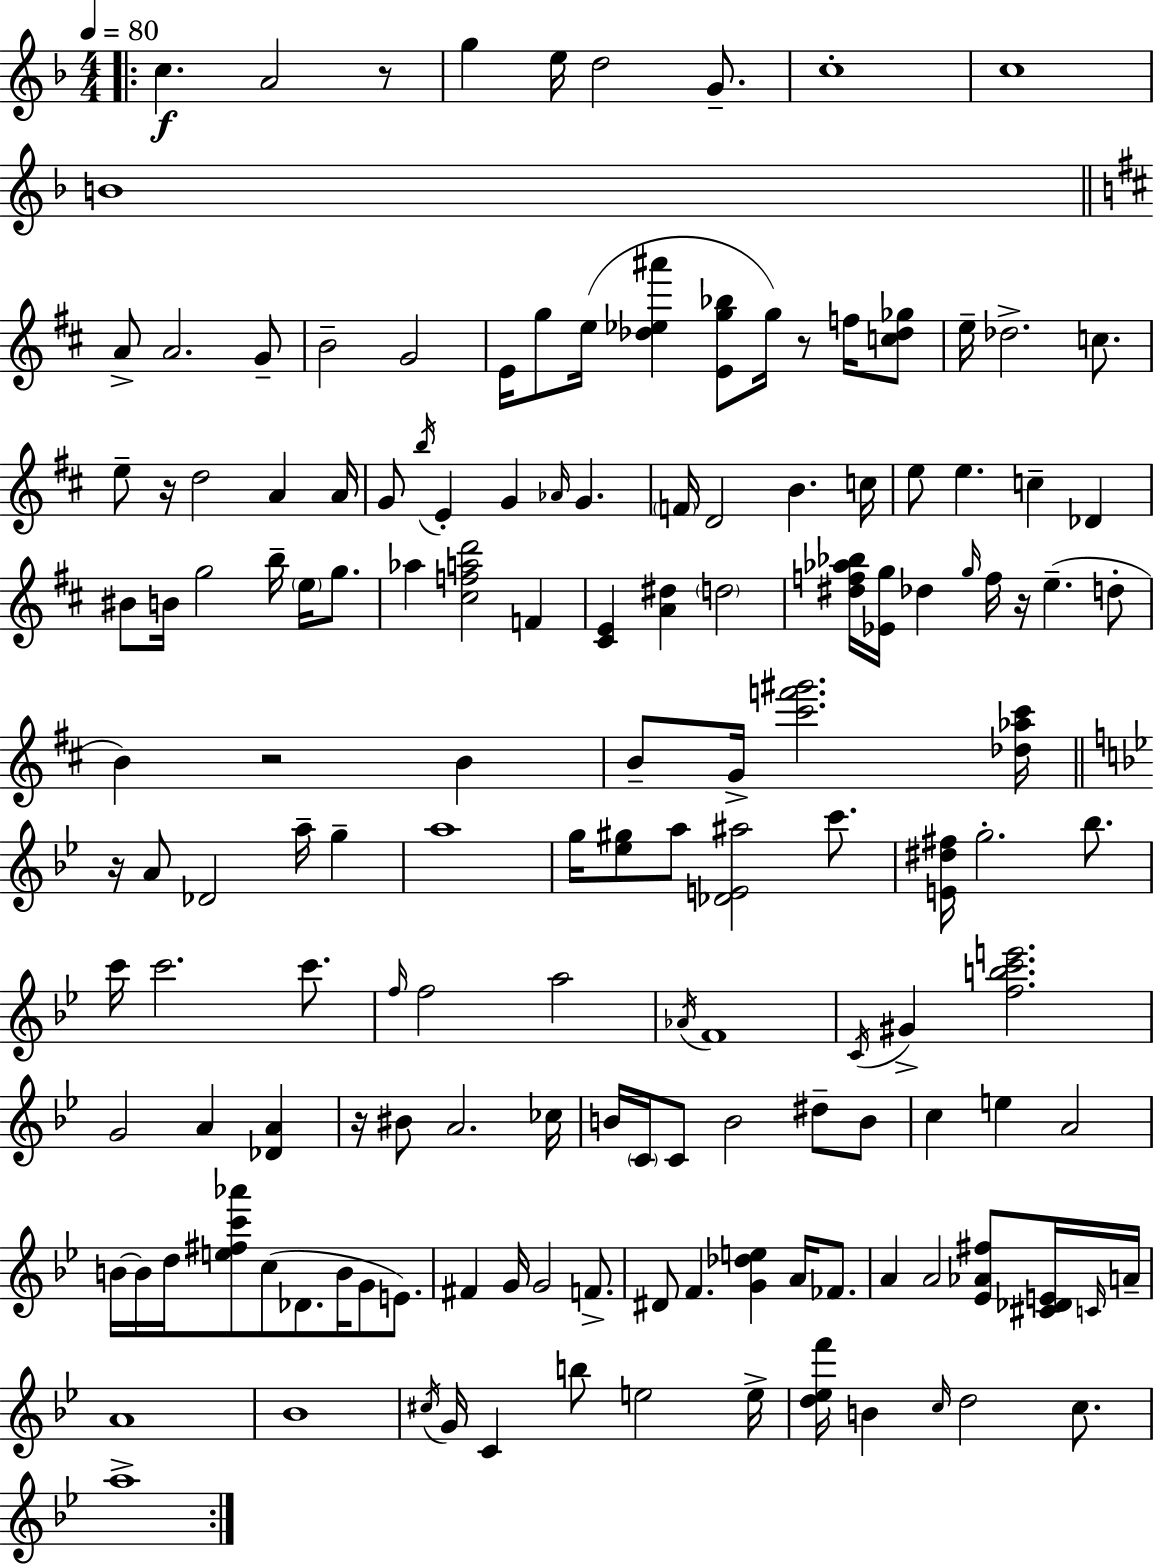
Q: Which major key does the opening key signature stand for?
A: F major